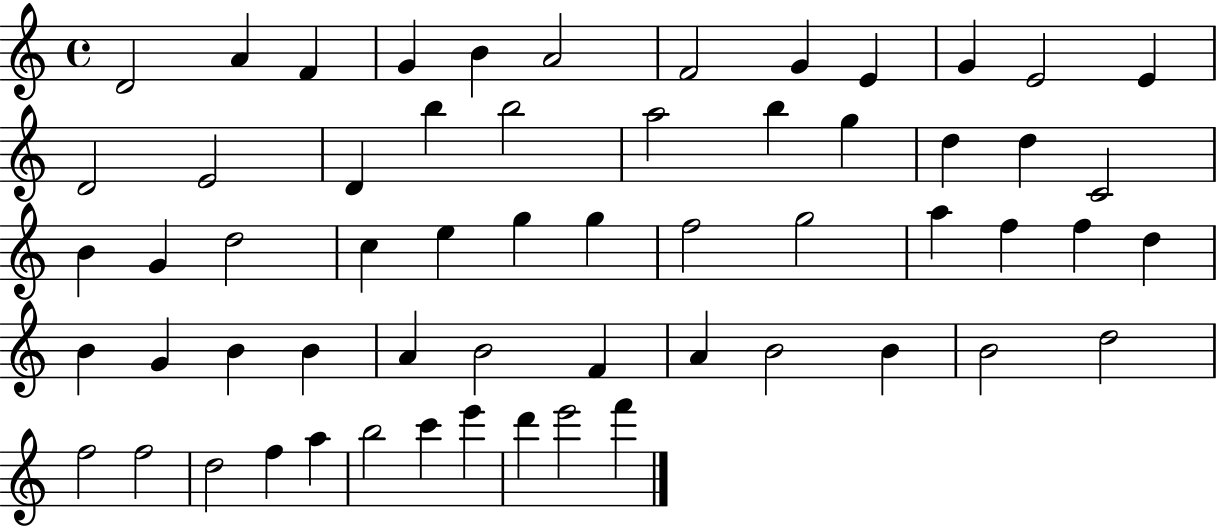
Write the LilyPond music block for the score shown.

{
  \clef treble
  \time 4/4
  \defaultTimeSignature
  \key c \major
  d'2 a'4 f'4 | g'4 b'4 a'2 | f'2 g'4 e'4 | g'4 e'2 e'4 | \break d'2 e'2 | d'4 b''4 b''2 | a''2 b''4 g''4 | d''4 d''4 c'2 | \break b'4 g'4 d''2 | c''4 e''4 g''4 g''4 | f''2 g''2 | a''4 f''4 f''4 d''4 | \break b'4 g'4 b'4 b'4 | a'4 b'2 f'4 | a'4 b'2 b'4 | b'2 d''2 | \break f''2 f''2 | d''2 f''4 a''4 | b''2 c'''4 e'''4 | d'''4 e'''2 f'''4 | \break \bar "|."
}